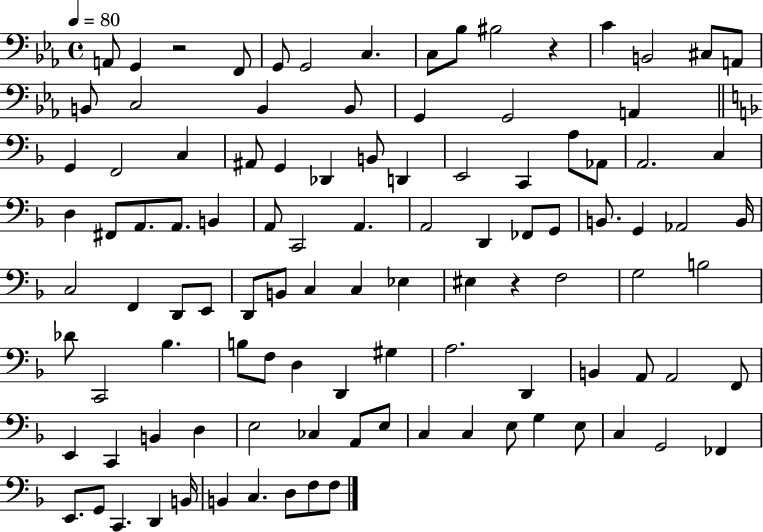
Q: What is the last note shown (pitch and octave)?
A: F3